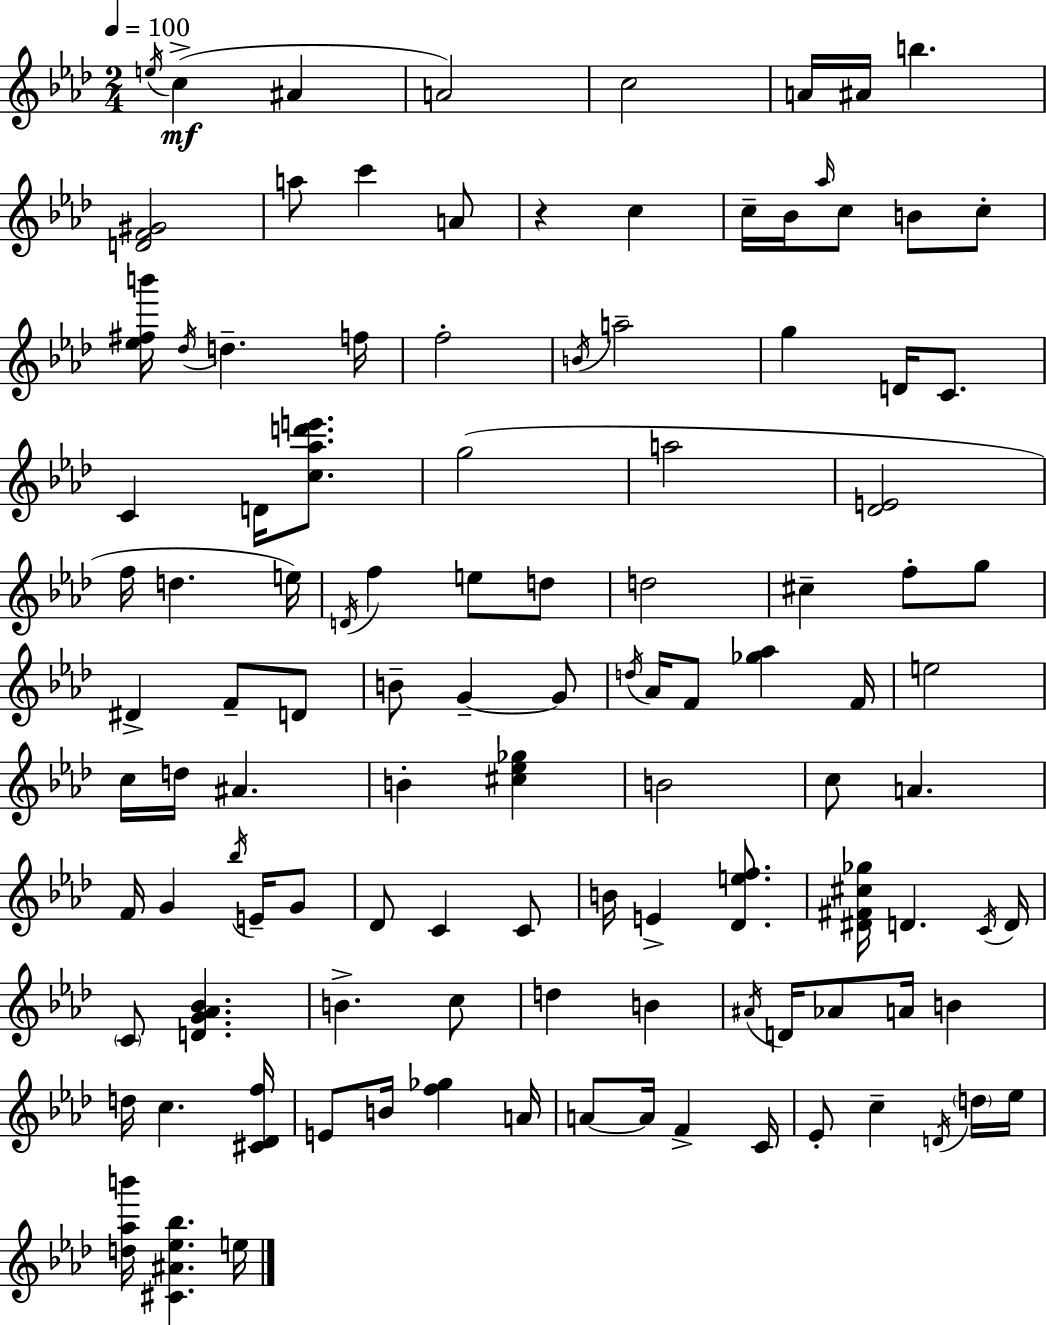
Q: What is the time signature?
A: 2/4